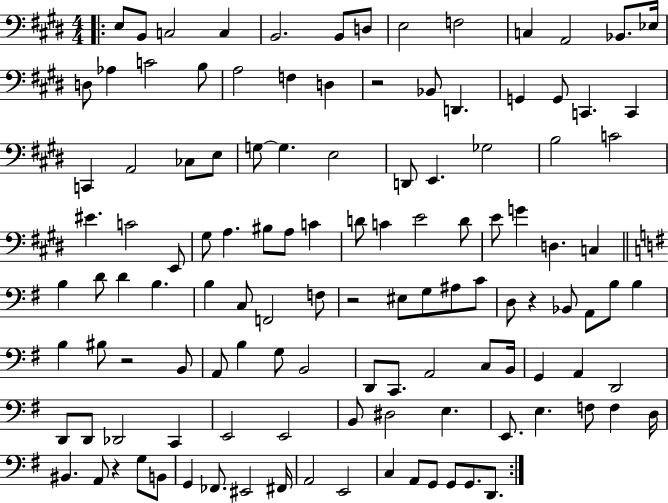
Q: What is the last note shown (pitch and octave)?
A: D2